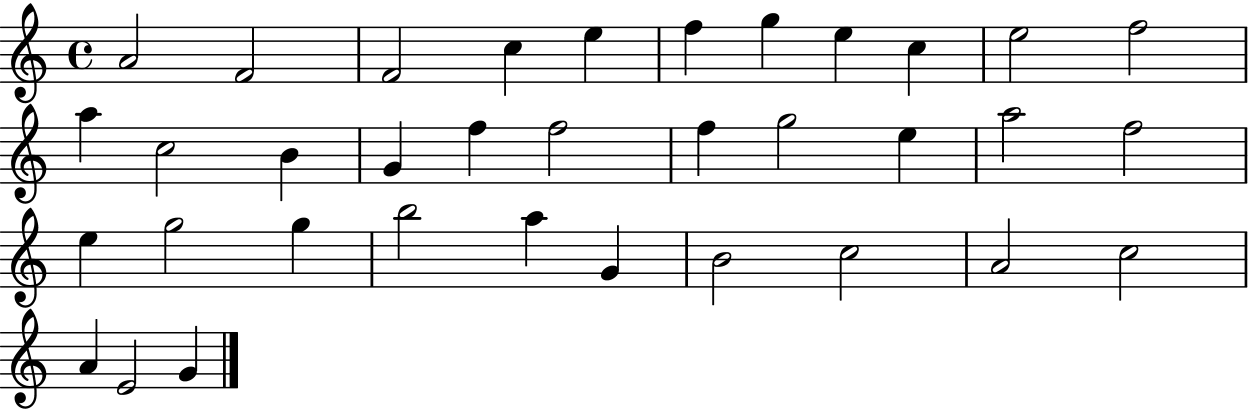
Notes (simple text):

A4/h F4/h F4/h C5/q E5/q F5/q G5/q E5/q C5/q E5/h F5/h A5/q C5/h B4/q G4/q F5/q F5/h F5/q G5/h E5/q A5/h F5/h E5/q G5/h G5/q B5/h A5/q G4/q B4/h C5/h A4/h C5/h A4/q E4/h G4/q